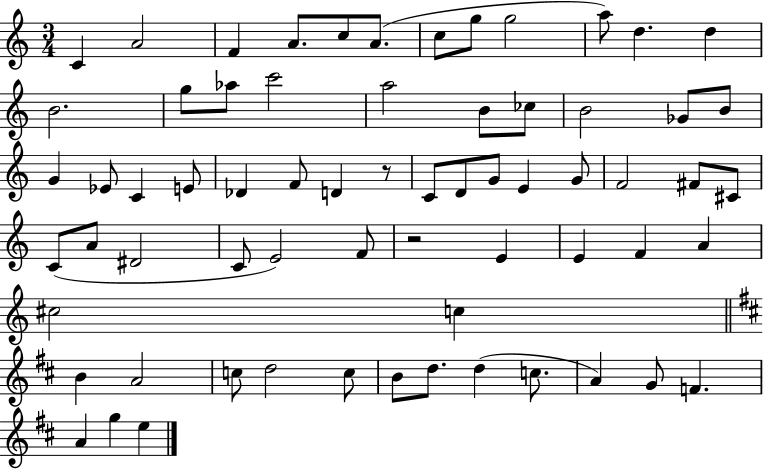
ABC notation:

X:1
T:
M:3/4
L:1/8
K:C
C2 A4 | F2 A3/2 c (A3/2 | c g g4 | a) d3 d2 |
B6 | g _a c'4 | a4 B _c | B4 _G B |
G2 _E C2 =E | _D2 F =D2 z | C D G E2 G | F4 ^F ^C |
(C A ^D4 | C E4) F | z4 E2 | E2 F2 A2 |
^c4 =c2 ||
K:D
B2 A4 | =c d4 =c | B d3/2 (d2 =c3/2 | A2) G =F3 |
A2 g2 e2 |]